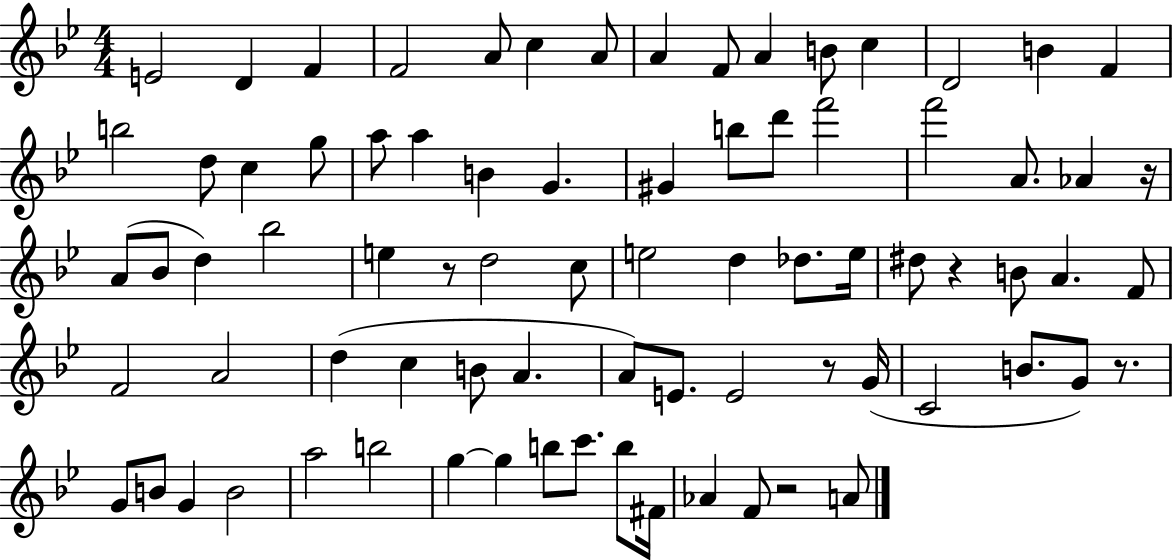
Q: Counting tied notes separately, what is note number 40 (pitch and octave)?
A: Db5